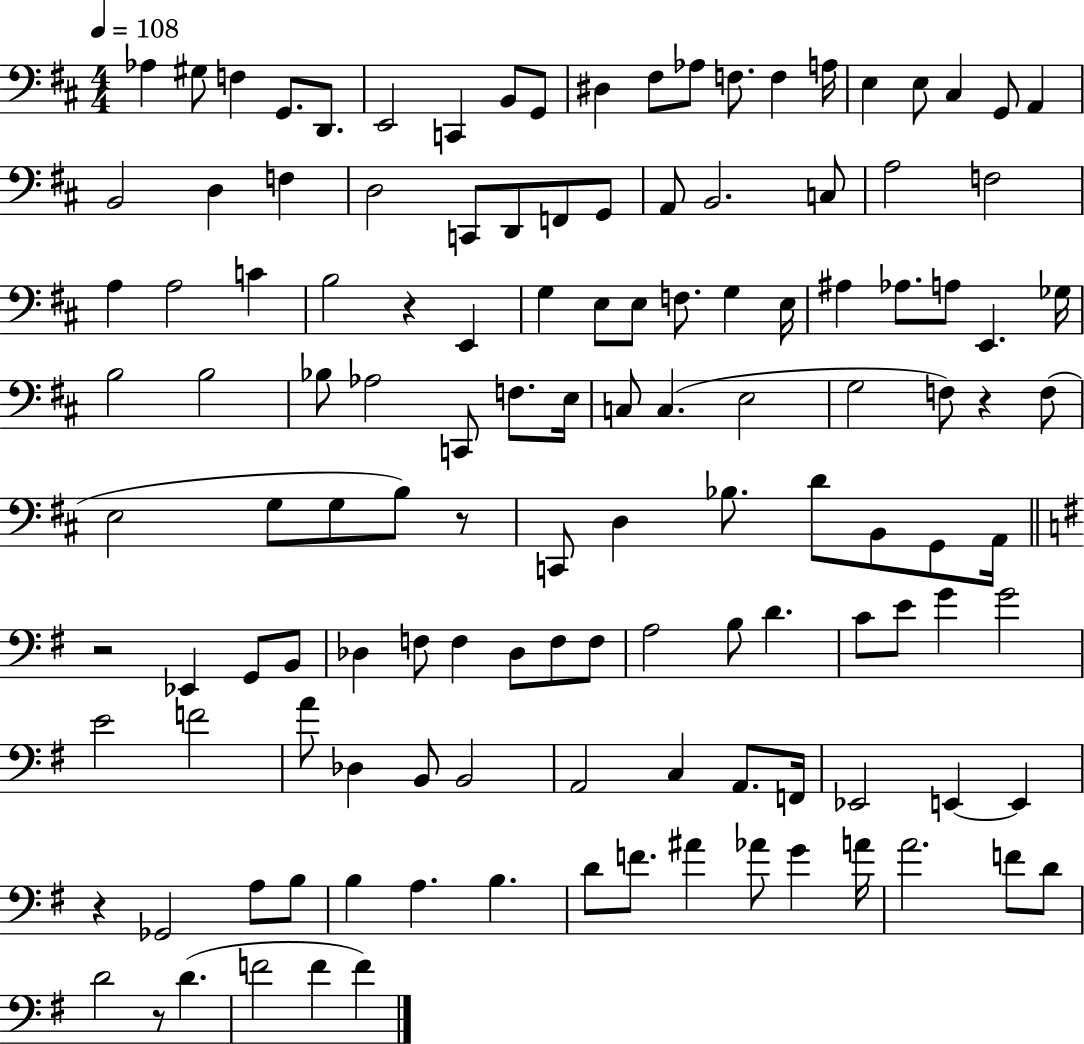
{
  \clef bass
  \numericTimeSignature
  \time 4/4
  \key d \major
  \tempo 4 = 108
  aes4 gis8 f4 g,8. d,8. | e,2 c,4 b,8 g,8 | dis4 fis8 aes8 f8. f4 a16 | e4 e8 cis4 g,8 a,4 | \break b,2 d4 f4 | d2 c,8 d,8 f,8 g,8 | a,8 b,2. c8 | a2 f2 | \break a4 a2 c'4 | b2 r4 e,4 | g4 e8 e8 f8. g4 e16 | ais4 aes8. a8 e,4. ges16 | \break b2 b2 | bes8 aes2 c,8 f8. e16 | c8 c4.( e2 | g2 f8) r4 f8( | \break e2 g8 g8 b8) r8 | c,8 d4 bes8. d'8 b,8 g,8 a,16 | \bar "||" \break \key g \major r2 ees,4 g,8 b,8 | des4 f8 f4 des8 f8 f8 | a2 b8 d'4. | c'8 e'8 g'4 g'2 | \break e'2 f'2 | a'8 des4 b,8 b,2 | a,2 c4 a,8. f,16 | ees,2 e,4~ e,4 | \break r4 ges,2 a8 b8 | b4 a4. b4. | d'8 f'8. ais'4 aes'8 g'4 a'16 | a'2. f'8 d'8 | \break d'2 r8 d'4.( | f'2 f'4 f'4) | \bar "|."
}